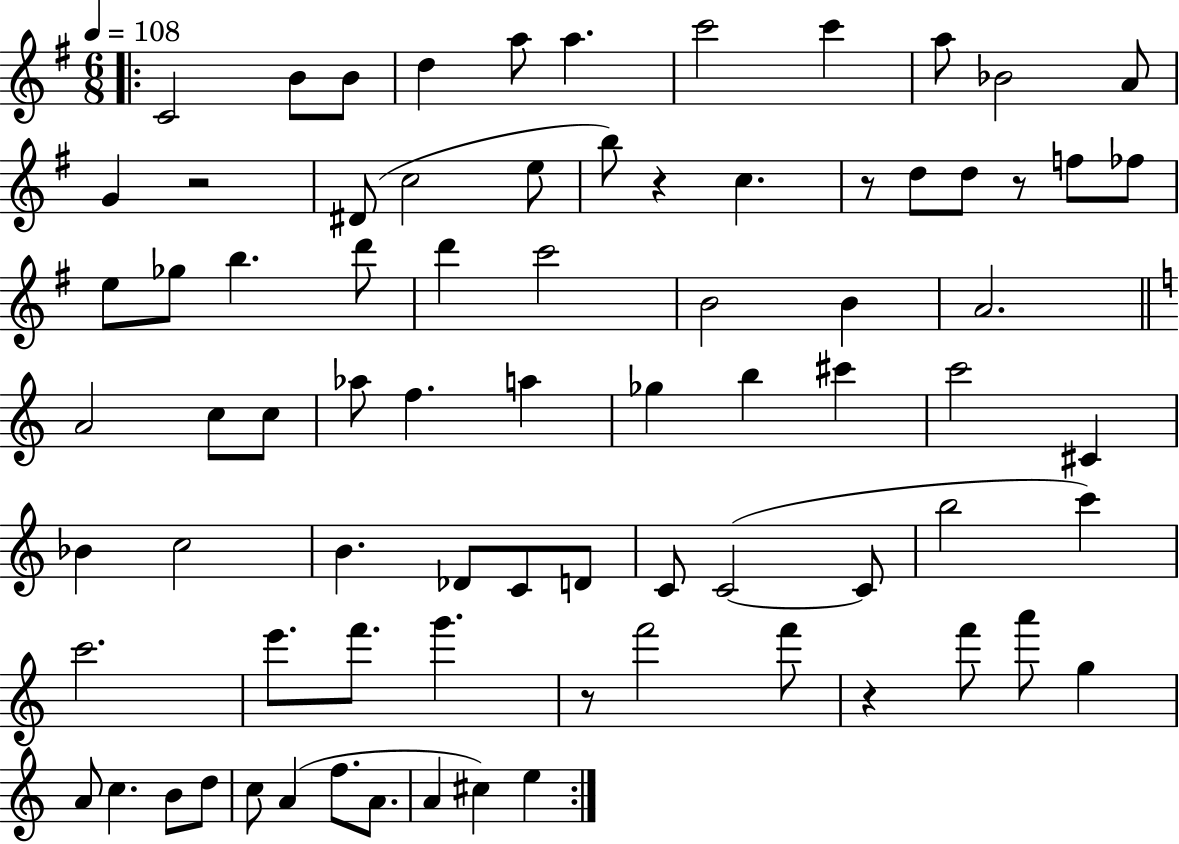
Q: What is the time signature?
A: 6/8